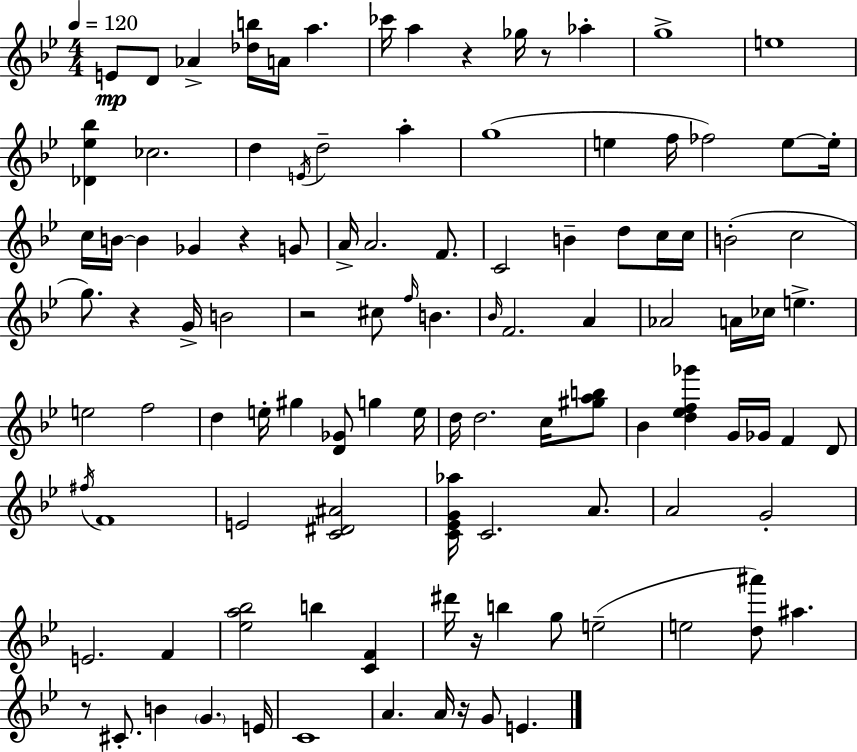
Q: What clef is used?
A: treble